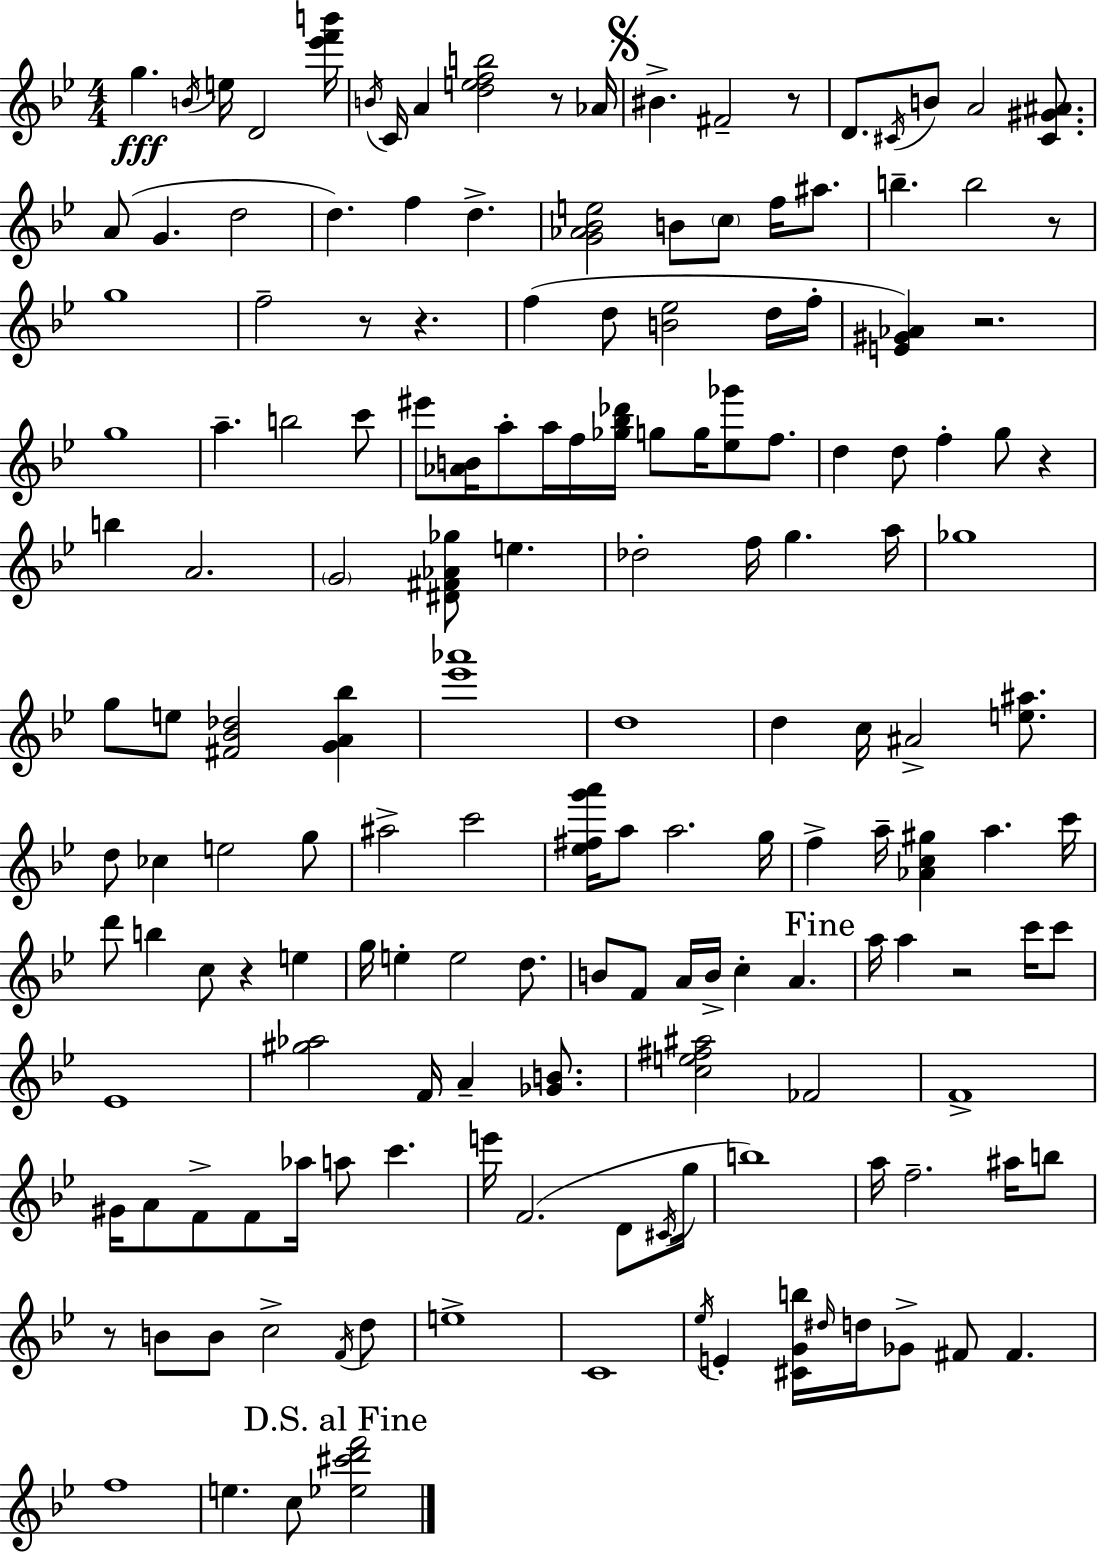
G5/q. {B4/s} E5/s D4/h [Eb6,F6,B6]/s {B4/s} C4/s A4/q [D5,E5,F5,B5]/h R/e Ab4/s B#4/q. F#4/h R/e D4/e. {C#4/s} B4/e A4/h [C#4,G#4,A#4]/e. A4/e G4/q. D5/h D5/q. F5/q D5/q. [G4,Ab4,Bb4,E5]/h B4/e C5/e F5/s A#5/e. B5/q. B5/h R/e G5/w F5/h R/e R/q. F5/q D5/e [B4,Eb5]/h D5/s F5/s [E4,G#4,Ab4]/q R/h. G5/w A5/q. B5/h C6/e E#6/e [Ab4,B4]/s A5/e A5/s F5/s [Gb5,Bb5,Db6]/s G5/e G5/s [Eb5,Gb6]/e F5/e. D5/q D5/e F5/q G5/e R/q B5/q A4/h. G4/h [D#4,F#4,Ab4,Gb5]/e E5/q. Db5/h F5/s G5/q. A5/s Gb5/w G5/e E5/e [F#4,Bb4,Db5]/h [G4,A4,Bb5]/q [Eb6,Ab6]/w D5/w D5/q C5/s A#4/h [E5,A#5]/e. D5/e Cb5/q E5/h G5/e A#5/h C6/h [Eb5,F#5,G6,A6]/s A5/e A5/h. G5/s F5/q A5/s [Ab4,C5,G#5]/q A5/q. C6/s D6/e B5/q C5/e R/q E5/q G5/s E5/q E5/h D5/e. B4/e F4/e A4/s B4/s C5/q A4/q. A5/s A5/q R/h C6/s C6/e Eb4/w [G#5,Ab5]/h F4/s A4/q [Gb4,B4]/e. [C5,E5,F#5,A#5]/h Fb4/h F4/w G#4/s A4/e F4/e F4/e Ab5/s A5/e C6/q. E6/s F4/h. D4/e {C#4/s} G5/s B5/w A5/s F5/h. A#5/s B5/e R/e B4/e B4/e C5/h {F4/s} D5/e E5/w C4/w {Eb5/s} E4/q [C#4,G4,B5]/s {D#5/s} D5/s Gb4/e F#4/e F#4/q. F5/w E5/q. C5/e [Eb5,C#6,D6,F6]/h